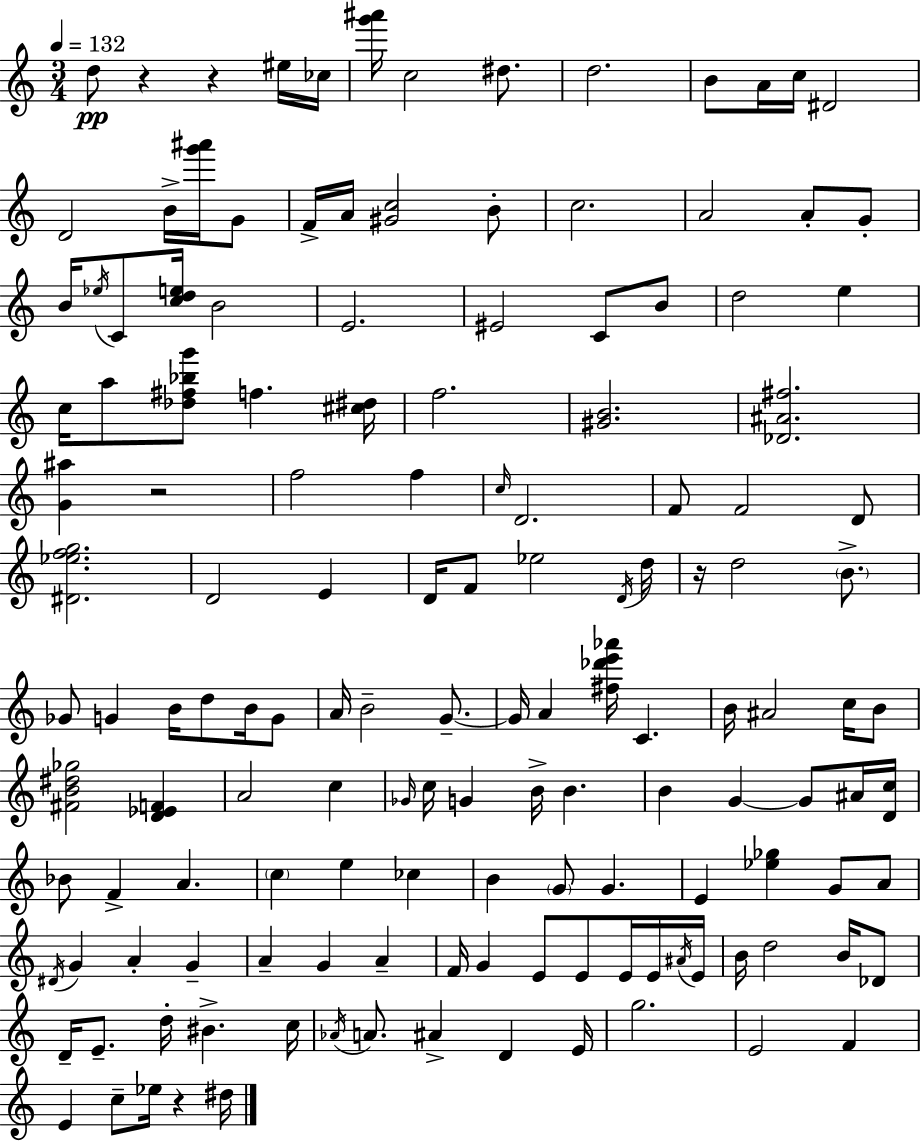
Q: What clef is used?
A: treble